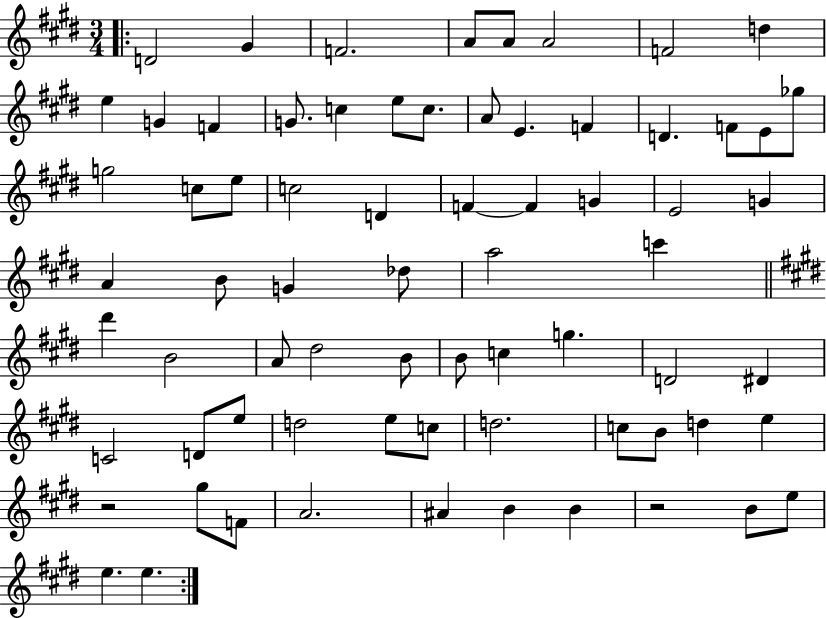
X:1
T:
M:3/4
L:1/8
K:E
|: =D4 G2 | =F6 | A A A4 | =F4 =d2 |
e2 =G2 =F2 | =G3/2 =c2 e =c3/2 | A E3 =F2 | =D3 =F E _g |
=g4 =c e | =c4 =D2 | =F2- =F2 =G2 | E4 =G2 |
A2 B =G2 _d | a4 =c'2 ||
K:E
d'2 B4 | A d4 B | B =c2 =g3 | =D4 ^D2 |
=C4 =D e | =d4 e =c | =d6 | =c B =d2 e2 |
z4 g =F | A6 | ^A2 B2 B2 | z4 B e |
e3 e3 :|